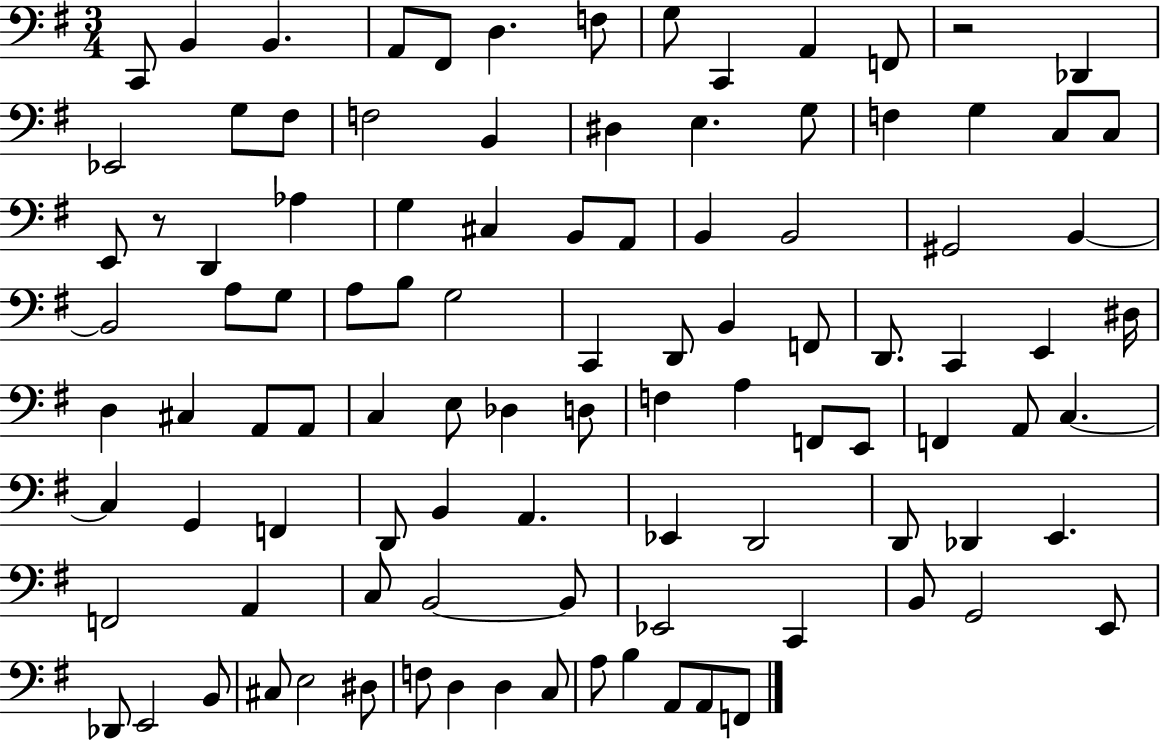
C2/e B2/q B2/q. A2/e F#2/e D3/q. F3/e G3/e C2/q A2/q F2/e R/h Db2/q Eb2/h G3/e F#3/e F3/h B2/q D#3/q E3/q. G3/e F3/q G3/q C3/e C3/e E2/e R/e D2/q Ab3/q G3/q C#3/q B2/e A2/e B2/q B2/h G#2/h B2/q B2/h A3/e G3/e A3/e B3/e G3/h C2/q D2/e B2/q F2/e D2/e. C2/q E2/q D#3/s D3/q C#3/q A2/e A2/e C3/q E3/e Db3/q D3/e F3/q A3/q F2/e E2/e F2/q A2/e C3/q. C3/q G2/q F2/q D2/e B2/q A2/q. Eb2/q D2/h D2/e Db2/q E2/q. F2/h A2/q C3/e B2/h B2/e Eb2/h C2/q B2/e G2/h E2/e Db2/e E2/h B2/e C#3/e E3/h D#3/e F3/e D3/q D3/q C3/e A3/e B3/q A2/e A2/e F2/e